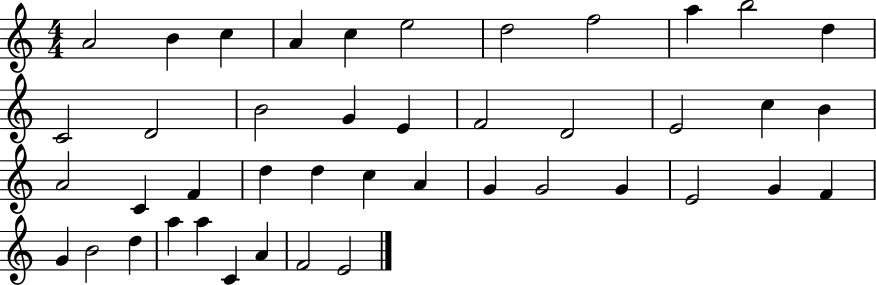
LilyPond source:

{
  \clef treble
  \numericTimeSignature
  \time 4/4
  \key c \major
  a'2 b'4 c''4 | a'4 c''4 e''2 | d''2 f''2 | a''4 b''2 d''4 | \break c'2 d'2 | b'2 g'4 e'4 | f'2 d'2 | e'2 c''4 b'4 | \break a'2 c'4 f'4 | d''4 d''4 c''4 a'4 | g'4 g'2 g'4 | e'2 g'4 f'4 | \break g'4 b'2 d''4 | a''4 a''4 c'4 a'4 | f'2 e'2 | \bar "|."
}